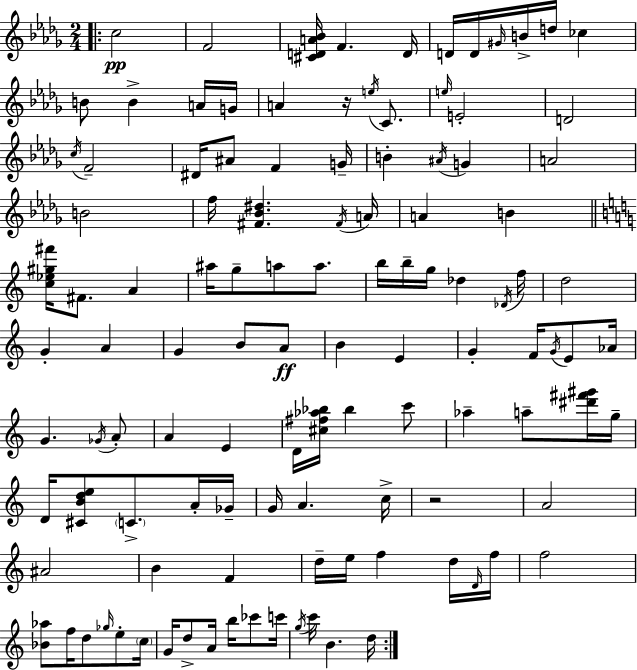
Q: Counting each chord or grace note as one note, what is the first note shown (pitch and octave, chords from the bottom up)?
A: C5